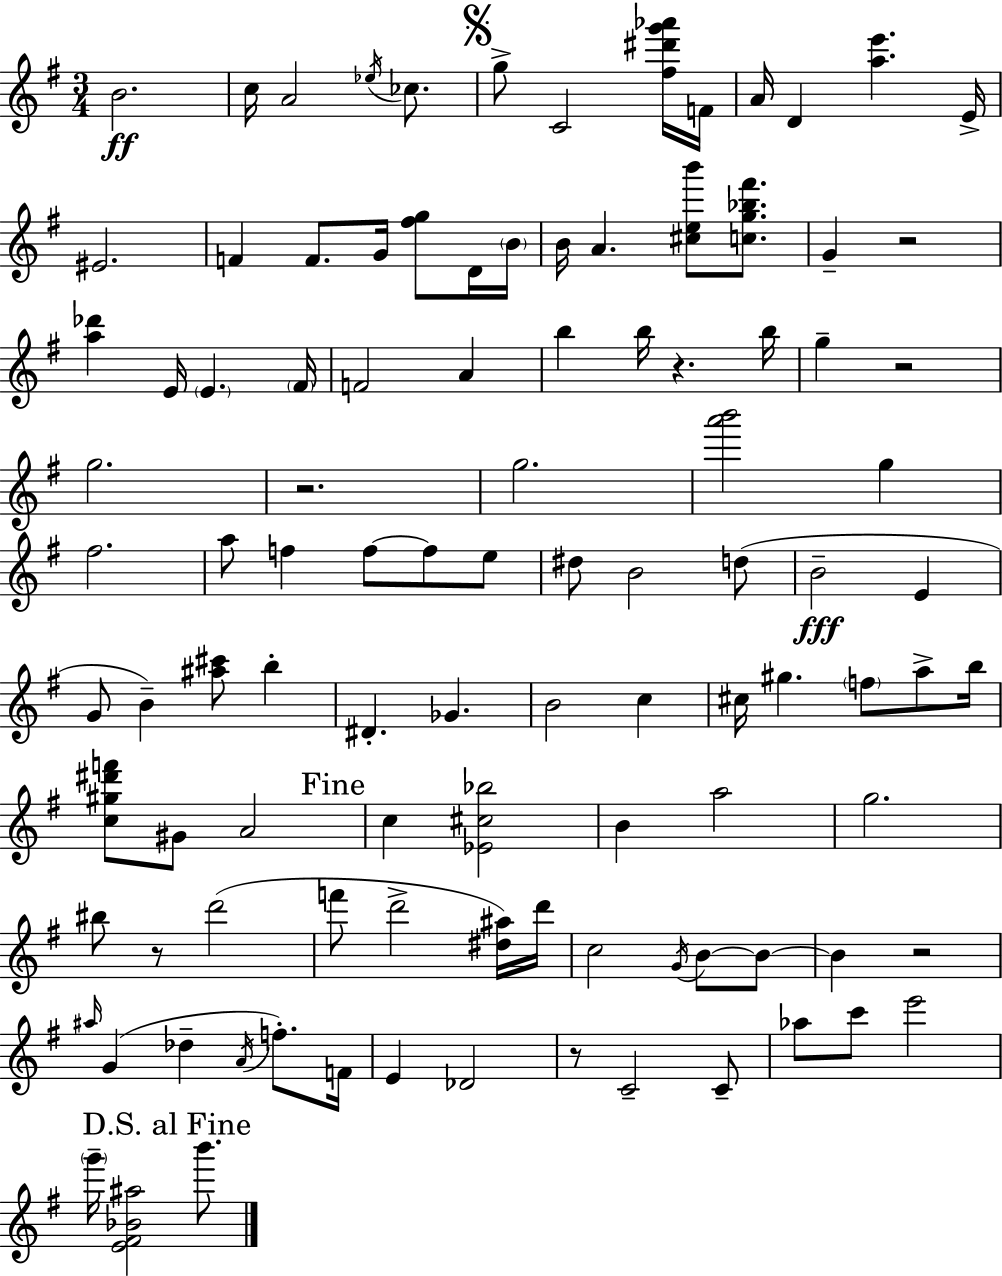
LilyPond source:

{
  \clef treble
  \numericTimeSignature
  \time 3/4
  \key e \minor
  b'2.\ff | c''16 a'2 \acciaccatura { ees''16 } ces''8. | \mark \markup { \musicglyph "scripts.segno" } g''8-> c'2 <fis'' dis''' g''' aes'''>16 f'16 | a'16 d'4 <a'' e'''>4. e'16-> | \break eis'2. | f'4 f'8. g'16 <fis'' g''>8 d'16 \parenthesize b'16 | b'16 a'4. <cis'' e'' b'''>8 <c'' g'' bes'' fis'''>8. | g'4-- r2 | \break <a'' des'''>4 e'16 \parenthesize e'4. \parenthesize fis'16 | f'2 a'4 | b''4 b''16 r4. b''16 | g''4-- r2 | \break g''2. | r2. | g''2. | <a''' b'''>2 g''4 | \break fis''2. | a''8 f''4 f''8~ f''8 e''8 | dis''8 b'2 d''8( | b'2--\fff e'4 | \break g'8 b'4--) <ais'' cis'''>8 b''4-. | dis'4.-. ges'4. | b'2 c''4 | cis''16 gis''4. \parenthesize f''8 a''8-> b''16 | \break <c'' gis'' dis''' f'''>8 gis'8 a'2 | \once \override Score.RehearsalMark.break-visibility = #begin-of-line-invisible \once \override Score.RehearsalMark.self-alignment-X = #RIGHT \mark "Fine" c''4 <ees' cis'' bes''>2 | b'4 a''2 | g''2. | \break bis''8 r8 d'''2( | f'''8 d'''2-> <dis'' ais''>16) d'''16 | c''2 \acciaccatura { g'16 } b'8~ b'8~ | b'4 r2 | \break \grace { ais''16 }( g'4 des''4-- \acciaccatura { a'16 }) f''8.-. f'16 | e'4 des'2 | r8 c'2-- c'8-- | aes''8 c'''8 e'''2 | \break \parenthesize g'''16-- <e' fis' bes' ais''>2 b'''8. | \once \override Score.RehearsalMark.break-visibility = #begin-of-line-invisible \once \override Score.RehearsalMark.self-alignment-X = #RIGHT \mark "D.S. al Fine" \bar "|."
}